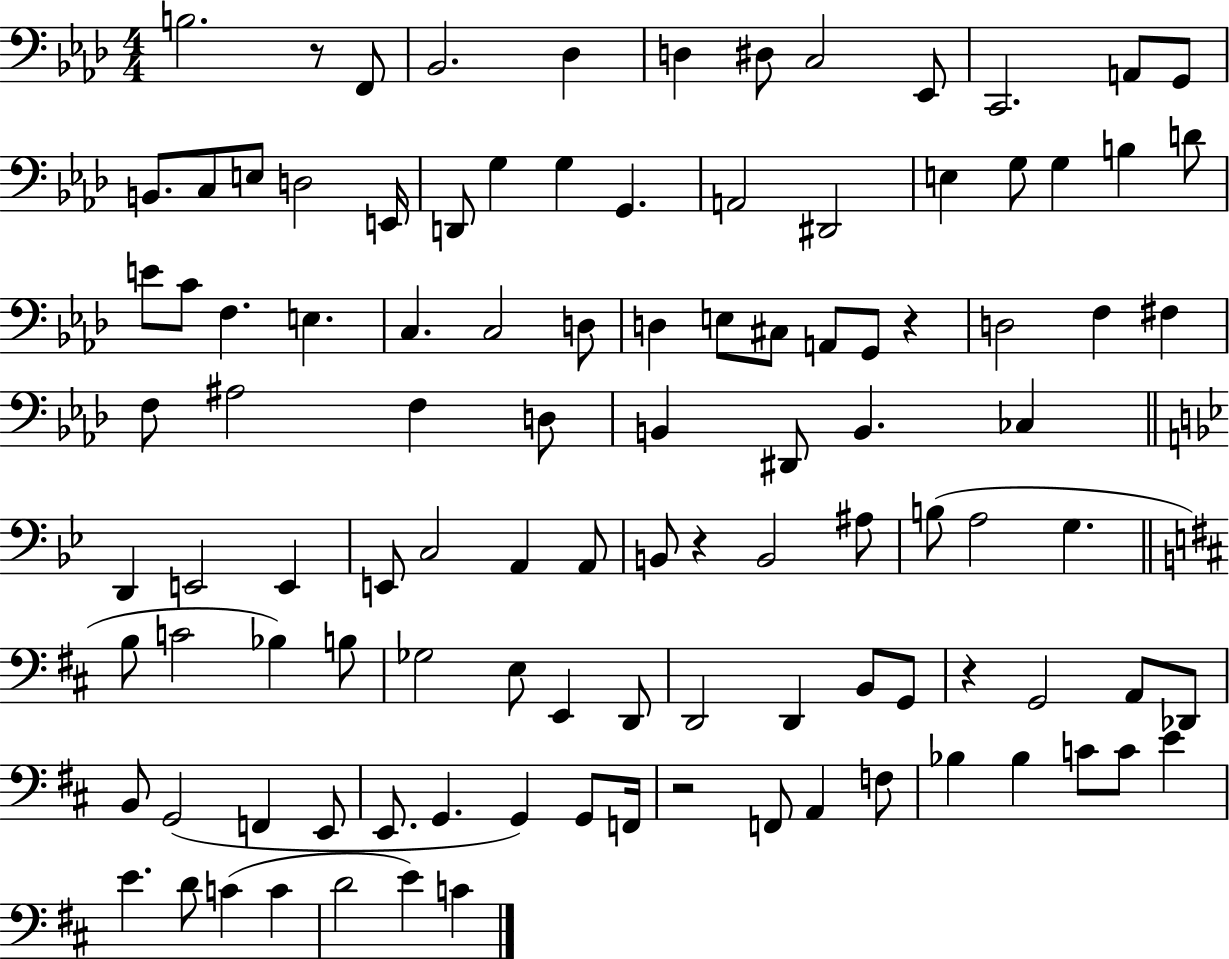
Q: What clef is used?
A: bass